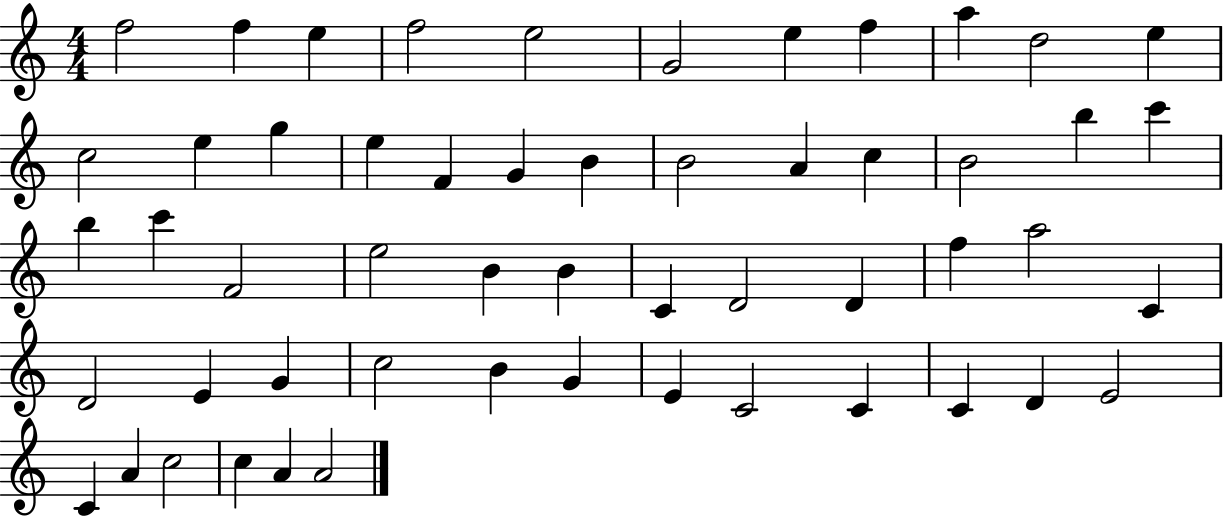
{
  \clef treble
  \numericTimeSignature
  \time 4/4
  \key c \major
  f''2 f''4 e''4 | f''2 e''2 | g'2 e''4 f''4 | a''4 d''2 e''4 | \break c''2 e''4 g''4 | e''4 f'4 g'4 b'4 | b'2 a'4 c''4 | b'2 b''4 c'''4 | \break b''4 c'''4 f'2 | e''2 b'4 b'4 | c'4 d'2 d'4 | f''4 a''2 c'4 | \break d'2 e'4 g'4 | c''2 b'4 g'4 | e'4 c'2 c'4 | c'4 d'4 e'2 | \break c'4 a'4 c''2 | c''4 a'4 a'2 | \bar "|."
}